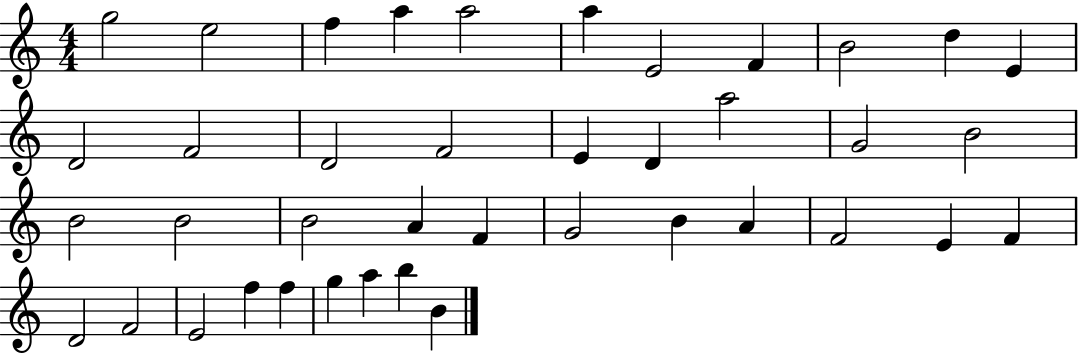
X:1
T:
M:4/4
L:1/8
K:C
g4 e4 | f2 a2 a4 | a2 E4 F2 | B4 d2 E2 |
D4 F4 | D4 F4 | E2 D2 a4 | G4 B4 |
B4 B4 | B4 A2 F2 | G4 B2 A2 | F4 E2 F2 |
D4 F4 | E4 f2 f2 | g2 a2 b2 B2 |]